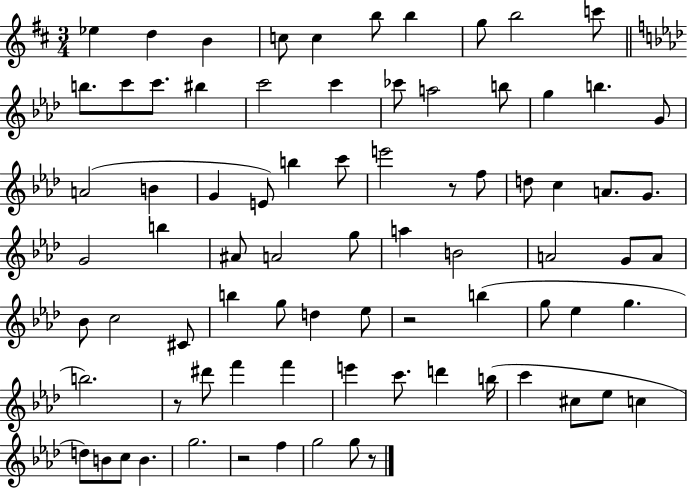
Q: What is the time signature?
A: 3/4